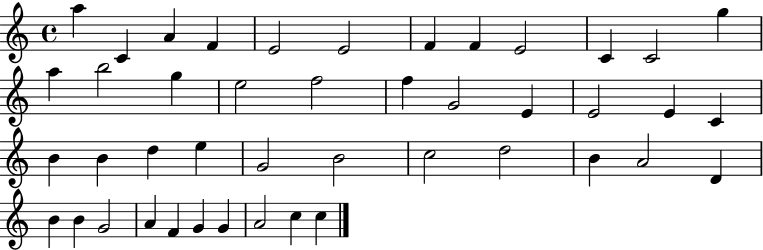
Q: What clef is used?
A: treble